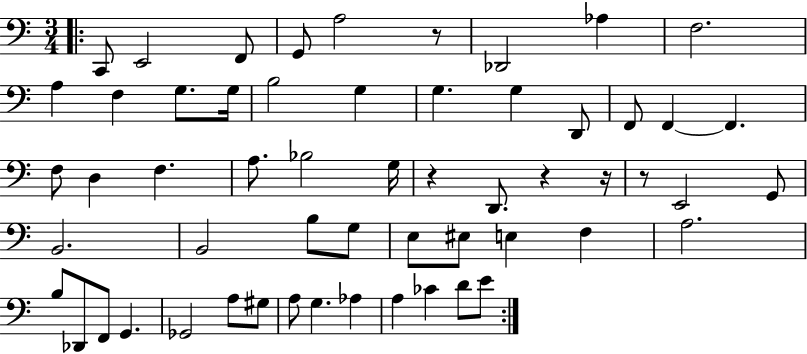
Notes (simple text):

C2/e E2/h F2/e G2/e A3/h R/e Db2/h Ab3/q F3/h. A3/q F3/q G3/e. G3/s B3/h G3/q G3/q. G3/q D2/e F2/e F2/q F2/q. F3/e D3/q F3/q. A3/e. Bb3/h G3/s R/q D2/e. R/q R/s R/e E2/h G2/e B2/h. B2/h B3/e G3/e E3/e E#3/e E3/q F3/q A3/h. B3/e Db2/e F2/e G2/q. Gb2/h A3/e G#3/e A3/e G3/q. Ab3/q A3/q Cb4/q D4/e E4/e